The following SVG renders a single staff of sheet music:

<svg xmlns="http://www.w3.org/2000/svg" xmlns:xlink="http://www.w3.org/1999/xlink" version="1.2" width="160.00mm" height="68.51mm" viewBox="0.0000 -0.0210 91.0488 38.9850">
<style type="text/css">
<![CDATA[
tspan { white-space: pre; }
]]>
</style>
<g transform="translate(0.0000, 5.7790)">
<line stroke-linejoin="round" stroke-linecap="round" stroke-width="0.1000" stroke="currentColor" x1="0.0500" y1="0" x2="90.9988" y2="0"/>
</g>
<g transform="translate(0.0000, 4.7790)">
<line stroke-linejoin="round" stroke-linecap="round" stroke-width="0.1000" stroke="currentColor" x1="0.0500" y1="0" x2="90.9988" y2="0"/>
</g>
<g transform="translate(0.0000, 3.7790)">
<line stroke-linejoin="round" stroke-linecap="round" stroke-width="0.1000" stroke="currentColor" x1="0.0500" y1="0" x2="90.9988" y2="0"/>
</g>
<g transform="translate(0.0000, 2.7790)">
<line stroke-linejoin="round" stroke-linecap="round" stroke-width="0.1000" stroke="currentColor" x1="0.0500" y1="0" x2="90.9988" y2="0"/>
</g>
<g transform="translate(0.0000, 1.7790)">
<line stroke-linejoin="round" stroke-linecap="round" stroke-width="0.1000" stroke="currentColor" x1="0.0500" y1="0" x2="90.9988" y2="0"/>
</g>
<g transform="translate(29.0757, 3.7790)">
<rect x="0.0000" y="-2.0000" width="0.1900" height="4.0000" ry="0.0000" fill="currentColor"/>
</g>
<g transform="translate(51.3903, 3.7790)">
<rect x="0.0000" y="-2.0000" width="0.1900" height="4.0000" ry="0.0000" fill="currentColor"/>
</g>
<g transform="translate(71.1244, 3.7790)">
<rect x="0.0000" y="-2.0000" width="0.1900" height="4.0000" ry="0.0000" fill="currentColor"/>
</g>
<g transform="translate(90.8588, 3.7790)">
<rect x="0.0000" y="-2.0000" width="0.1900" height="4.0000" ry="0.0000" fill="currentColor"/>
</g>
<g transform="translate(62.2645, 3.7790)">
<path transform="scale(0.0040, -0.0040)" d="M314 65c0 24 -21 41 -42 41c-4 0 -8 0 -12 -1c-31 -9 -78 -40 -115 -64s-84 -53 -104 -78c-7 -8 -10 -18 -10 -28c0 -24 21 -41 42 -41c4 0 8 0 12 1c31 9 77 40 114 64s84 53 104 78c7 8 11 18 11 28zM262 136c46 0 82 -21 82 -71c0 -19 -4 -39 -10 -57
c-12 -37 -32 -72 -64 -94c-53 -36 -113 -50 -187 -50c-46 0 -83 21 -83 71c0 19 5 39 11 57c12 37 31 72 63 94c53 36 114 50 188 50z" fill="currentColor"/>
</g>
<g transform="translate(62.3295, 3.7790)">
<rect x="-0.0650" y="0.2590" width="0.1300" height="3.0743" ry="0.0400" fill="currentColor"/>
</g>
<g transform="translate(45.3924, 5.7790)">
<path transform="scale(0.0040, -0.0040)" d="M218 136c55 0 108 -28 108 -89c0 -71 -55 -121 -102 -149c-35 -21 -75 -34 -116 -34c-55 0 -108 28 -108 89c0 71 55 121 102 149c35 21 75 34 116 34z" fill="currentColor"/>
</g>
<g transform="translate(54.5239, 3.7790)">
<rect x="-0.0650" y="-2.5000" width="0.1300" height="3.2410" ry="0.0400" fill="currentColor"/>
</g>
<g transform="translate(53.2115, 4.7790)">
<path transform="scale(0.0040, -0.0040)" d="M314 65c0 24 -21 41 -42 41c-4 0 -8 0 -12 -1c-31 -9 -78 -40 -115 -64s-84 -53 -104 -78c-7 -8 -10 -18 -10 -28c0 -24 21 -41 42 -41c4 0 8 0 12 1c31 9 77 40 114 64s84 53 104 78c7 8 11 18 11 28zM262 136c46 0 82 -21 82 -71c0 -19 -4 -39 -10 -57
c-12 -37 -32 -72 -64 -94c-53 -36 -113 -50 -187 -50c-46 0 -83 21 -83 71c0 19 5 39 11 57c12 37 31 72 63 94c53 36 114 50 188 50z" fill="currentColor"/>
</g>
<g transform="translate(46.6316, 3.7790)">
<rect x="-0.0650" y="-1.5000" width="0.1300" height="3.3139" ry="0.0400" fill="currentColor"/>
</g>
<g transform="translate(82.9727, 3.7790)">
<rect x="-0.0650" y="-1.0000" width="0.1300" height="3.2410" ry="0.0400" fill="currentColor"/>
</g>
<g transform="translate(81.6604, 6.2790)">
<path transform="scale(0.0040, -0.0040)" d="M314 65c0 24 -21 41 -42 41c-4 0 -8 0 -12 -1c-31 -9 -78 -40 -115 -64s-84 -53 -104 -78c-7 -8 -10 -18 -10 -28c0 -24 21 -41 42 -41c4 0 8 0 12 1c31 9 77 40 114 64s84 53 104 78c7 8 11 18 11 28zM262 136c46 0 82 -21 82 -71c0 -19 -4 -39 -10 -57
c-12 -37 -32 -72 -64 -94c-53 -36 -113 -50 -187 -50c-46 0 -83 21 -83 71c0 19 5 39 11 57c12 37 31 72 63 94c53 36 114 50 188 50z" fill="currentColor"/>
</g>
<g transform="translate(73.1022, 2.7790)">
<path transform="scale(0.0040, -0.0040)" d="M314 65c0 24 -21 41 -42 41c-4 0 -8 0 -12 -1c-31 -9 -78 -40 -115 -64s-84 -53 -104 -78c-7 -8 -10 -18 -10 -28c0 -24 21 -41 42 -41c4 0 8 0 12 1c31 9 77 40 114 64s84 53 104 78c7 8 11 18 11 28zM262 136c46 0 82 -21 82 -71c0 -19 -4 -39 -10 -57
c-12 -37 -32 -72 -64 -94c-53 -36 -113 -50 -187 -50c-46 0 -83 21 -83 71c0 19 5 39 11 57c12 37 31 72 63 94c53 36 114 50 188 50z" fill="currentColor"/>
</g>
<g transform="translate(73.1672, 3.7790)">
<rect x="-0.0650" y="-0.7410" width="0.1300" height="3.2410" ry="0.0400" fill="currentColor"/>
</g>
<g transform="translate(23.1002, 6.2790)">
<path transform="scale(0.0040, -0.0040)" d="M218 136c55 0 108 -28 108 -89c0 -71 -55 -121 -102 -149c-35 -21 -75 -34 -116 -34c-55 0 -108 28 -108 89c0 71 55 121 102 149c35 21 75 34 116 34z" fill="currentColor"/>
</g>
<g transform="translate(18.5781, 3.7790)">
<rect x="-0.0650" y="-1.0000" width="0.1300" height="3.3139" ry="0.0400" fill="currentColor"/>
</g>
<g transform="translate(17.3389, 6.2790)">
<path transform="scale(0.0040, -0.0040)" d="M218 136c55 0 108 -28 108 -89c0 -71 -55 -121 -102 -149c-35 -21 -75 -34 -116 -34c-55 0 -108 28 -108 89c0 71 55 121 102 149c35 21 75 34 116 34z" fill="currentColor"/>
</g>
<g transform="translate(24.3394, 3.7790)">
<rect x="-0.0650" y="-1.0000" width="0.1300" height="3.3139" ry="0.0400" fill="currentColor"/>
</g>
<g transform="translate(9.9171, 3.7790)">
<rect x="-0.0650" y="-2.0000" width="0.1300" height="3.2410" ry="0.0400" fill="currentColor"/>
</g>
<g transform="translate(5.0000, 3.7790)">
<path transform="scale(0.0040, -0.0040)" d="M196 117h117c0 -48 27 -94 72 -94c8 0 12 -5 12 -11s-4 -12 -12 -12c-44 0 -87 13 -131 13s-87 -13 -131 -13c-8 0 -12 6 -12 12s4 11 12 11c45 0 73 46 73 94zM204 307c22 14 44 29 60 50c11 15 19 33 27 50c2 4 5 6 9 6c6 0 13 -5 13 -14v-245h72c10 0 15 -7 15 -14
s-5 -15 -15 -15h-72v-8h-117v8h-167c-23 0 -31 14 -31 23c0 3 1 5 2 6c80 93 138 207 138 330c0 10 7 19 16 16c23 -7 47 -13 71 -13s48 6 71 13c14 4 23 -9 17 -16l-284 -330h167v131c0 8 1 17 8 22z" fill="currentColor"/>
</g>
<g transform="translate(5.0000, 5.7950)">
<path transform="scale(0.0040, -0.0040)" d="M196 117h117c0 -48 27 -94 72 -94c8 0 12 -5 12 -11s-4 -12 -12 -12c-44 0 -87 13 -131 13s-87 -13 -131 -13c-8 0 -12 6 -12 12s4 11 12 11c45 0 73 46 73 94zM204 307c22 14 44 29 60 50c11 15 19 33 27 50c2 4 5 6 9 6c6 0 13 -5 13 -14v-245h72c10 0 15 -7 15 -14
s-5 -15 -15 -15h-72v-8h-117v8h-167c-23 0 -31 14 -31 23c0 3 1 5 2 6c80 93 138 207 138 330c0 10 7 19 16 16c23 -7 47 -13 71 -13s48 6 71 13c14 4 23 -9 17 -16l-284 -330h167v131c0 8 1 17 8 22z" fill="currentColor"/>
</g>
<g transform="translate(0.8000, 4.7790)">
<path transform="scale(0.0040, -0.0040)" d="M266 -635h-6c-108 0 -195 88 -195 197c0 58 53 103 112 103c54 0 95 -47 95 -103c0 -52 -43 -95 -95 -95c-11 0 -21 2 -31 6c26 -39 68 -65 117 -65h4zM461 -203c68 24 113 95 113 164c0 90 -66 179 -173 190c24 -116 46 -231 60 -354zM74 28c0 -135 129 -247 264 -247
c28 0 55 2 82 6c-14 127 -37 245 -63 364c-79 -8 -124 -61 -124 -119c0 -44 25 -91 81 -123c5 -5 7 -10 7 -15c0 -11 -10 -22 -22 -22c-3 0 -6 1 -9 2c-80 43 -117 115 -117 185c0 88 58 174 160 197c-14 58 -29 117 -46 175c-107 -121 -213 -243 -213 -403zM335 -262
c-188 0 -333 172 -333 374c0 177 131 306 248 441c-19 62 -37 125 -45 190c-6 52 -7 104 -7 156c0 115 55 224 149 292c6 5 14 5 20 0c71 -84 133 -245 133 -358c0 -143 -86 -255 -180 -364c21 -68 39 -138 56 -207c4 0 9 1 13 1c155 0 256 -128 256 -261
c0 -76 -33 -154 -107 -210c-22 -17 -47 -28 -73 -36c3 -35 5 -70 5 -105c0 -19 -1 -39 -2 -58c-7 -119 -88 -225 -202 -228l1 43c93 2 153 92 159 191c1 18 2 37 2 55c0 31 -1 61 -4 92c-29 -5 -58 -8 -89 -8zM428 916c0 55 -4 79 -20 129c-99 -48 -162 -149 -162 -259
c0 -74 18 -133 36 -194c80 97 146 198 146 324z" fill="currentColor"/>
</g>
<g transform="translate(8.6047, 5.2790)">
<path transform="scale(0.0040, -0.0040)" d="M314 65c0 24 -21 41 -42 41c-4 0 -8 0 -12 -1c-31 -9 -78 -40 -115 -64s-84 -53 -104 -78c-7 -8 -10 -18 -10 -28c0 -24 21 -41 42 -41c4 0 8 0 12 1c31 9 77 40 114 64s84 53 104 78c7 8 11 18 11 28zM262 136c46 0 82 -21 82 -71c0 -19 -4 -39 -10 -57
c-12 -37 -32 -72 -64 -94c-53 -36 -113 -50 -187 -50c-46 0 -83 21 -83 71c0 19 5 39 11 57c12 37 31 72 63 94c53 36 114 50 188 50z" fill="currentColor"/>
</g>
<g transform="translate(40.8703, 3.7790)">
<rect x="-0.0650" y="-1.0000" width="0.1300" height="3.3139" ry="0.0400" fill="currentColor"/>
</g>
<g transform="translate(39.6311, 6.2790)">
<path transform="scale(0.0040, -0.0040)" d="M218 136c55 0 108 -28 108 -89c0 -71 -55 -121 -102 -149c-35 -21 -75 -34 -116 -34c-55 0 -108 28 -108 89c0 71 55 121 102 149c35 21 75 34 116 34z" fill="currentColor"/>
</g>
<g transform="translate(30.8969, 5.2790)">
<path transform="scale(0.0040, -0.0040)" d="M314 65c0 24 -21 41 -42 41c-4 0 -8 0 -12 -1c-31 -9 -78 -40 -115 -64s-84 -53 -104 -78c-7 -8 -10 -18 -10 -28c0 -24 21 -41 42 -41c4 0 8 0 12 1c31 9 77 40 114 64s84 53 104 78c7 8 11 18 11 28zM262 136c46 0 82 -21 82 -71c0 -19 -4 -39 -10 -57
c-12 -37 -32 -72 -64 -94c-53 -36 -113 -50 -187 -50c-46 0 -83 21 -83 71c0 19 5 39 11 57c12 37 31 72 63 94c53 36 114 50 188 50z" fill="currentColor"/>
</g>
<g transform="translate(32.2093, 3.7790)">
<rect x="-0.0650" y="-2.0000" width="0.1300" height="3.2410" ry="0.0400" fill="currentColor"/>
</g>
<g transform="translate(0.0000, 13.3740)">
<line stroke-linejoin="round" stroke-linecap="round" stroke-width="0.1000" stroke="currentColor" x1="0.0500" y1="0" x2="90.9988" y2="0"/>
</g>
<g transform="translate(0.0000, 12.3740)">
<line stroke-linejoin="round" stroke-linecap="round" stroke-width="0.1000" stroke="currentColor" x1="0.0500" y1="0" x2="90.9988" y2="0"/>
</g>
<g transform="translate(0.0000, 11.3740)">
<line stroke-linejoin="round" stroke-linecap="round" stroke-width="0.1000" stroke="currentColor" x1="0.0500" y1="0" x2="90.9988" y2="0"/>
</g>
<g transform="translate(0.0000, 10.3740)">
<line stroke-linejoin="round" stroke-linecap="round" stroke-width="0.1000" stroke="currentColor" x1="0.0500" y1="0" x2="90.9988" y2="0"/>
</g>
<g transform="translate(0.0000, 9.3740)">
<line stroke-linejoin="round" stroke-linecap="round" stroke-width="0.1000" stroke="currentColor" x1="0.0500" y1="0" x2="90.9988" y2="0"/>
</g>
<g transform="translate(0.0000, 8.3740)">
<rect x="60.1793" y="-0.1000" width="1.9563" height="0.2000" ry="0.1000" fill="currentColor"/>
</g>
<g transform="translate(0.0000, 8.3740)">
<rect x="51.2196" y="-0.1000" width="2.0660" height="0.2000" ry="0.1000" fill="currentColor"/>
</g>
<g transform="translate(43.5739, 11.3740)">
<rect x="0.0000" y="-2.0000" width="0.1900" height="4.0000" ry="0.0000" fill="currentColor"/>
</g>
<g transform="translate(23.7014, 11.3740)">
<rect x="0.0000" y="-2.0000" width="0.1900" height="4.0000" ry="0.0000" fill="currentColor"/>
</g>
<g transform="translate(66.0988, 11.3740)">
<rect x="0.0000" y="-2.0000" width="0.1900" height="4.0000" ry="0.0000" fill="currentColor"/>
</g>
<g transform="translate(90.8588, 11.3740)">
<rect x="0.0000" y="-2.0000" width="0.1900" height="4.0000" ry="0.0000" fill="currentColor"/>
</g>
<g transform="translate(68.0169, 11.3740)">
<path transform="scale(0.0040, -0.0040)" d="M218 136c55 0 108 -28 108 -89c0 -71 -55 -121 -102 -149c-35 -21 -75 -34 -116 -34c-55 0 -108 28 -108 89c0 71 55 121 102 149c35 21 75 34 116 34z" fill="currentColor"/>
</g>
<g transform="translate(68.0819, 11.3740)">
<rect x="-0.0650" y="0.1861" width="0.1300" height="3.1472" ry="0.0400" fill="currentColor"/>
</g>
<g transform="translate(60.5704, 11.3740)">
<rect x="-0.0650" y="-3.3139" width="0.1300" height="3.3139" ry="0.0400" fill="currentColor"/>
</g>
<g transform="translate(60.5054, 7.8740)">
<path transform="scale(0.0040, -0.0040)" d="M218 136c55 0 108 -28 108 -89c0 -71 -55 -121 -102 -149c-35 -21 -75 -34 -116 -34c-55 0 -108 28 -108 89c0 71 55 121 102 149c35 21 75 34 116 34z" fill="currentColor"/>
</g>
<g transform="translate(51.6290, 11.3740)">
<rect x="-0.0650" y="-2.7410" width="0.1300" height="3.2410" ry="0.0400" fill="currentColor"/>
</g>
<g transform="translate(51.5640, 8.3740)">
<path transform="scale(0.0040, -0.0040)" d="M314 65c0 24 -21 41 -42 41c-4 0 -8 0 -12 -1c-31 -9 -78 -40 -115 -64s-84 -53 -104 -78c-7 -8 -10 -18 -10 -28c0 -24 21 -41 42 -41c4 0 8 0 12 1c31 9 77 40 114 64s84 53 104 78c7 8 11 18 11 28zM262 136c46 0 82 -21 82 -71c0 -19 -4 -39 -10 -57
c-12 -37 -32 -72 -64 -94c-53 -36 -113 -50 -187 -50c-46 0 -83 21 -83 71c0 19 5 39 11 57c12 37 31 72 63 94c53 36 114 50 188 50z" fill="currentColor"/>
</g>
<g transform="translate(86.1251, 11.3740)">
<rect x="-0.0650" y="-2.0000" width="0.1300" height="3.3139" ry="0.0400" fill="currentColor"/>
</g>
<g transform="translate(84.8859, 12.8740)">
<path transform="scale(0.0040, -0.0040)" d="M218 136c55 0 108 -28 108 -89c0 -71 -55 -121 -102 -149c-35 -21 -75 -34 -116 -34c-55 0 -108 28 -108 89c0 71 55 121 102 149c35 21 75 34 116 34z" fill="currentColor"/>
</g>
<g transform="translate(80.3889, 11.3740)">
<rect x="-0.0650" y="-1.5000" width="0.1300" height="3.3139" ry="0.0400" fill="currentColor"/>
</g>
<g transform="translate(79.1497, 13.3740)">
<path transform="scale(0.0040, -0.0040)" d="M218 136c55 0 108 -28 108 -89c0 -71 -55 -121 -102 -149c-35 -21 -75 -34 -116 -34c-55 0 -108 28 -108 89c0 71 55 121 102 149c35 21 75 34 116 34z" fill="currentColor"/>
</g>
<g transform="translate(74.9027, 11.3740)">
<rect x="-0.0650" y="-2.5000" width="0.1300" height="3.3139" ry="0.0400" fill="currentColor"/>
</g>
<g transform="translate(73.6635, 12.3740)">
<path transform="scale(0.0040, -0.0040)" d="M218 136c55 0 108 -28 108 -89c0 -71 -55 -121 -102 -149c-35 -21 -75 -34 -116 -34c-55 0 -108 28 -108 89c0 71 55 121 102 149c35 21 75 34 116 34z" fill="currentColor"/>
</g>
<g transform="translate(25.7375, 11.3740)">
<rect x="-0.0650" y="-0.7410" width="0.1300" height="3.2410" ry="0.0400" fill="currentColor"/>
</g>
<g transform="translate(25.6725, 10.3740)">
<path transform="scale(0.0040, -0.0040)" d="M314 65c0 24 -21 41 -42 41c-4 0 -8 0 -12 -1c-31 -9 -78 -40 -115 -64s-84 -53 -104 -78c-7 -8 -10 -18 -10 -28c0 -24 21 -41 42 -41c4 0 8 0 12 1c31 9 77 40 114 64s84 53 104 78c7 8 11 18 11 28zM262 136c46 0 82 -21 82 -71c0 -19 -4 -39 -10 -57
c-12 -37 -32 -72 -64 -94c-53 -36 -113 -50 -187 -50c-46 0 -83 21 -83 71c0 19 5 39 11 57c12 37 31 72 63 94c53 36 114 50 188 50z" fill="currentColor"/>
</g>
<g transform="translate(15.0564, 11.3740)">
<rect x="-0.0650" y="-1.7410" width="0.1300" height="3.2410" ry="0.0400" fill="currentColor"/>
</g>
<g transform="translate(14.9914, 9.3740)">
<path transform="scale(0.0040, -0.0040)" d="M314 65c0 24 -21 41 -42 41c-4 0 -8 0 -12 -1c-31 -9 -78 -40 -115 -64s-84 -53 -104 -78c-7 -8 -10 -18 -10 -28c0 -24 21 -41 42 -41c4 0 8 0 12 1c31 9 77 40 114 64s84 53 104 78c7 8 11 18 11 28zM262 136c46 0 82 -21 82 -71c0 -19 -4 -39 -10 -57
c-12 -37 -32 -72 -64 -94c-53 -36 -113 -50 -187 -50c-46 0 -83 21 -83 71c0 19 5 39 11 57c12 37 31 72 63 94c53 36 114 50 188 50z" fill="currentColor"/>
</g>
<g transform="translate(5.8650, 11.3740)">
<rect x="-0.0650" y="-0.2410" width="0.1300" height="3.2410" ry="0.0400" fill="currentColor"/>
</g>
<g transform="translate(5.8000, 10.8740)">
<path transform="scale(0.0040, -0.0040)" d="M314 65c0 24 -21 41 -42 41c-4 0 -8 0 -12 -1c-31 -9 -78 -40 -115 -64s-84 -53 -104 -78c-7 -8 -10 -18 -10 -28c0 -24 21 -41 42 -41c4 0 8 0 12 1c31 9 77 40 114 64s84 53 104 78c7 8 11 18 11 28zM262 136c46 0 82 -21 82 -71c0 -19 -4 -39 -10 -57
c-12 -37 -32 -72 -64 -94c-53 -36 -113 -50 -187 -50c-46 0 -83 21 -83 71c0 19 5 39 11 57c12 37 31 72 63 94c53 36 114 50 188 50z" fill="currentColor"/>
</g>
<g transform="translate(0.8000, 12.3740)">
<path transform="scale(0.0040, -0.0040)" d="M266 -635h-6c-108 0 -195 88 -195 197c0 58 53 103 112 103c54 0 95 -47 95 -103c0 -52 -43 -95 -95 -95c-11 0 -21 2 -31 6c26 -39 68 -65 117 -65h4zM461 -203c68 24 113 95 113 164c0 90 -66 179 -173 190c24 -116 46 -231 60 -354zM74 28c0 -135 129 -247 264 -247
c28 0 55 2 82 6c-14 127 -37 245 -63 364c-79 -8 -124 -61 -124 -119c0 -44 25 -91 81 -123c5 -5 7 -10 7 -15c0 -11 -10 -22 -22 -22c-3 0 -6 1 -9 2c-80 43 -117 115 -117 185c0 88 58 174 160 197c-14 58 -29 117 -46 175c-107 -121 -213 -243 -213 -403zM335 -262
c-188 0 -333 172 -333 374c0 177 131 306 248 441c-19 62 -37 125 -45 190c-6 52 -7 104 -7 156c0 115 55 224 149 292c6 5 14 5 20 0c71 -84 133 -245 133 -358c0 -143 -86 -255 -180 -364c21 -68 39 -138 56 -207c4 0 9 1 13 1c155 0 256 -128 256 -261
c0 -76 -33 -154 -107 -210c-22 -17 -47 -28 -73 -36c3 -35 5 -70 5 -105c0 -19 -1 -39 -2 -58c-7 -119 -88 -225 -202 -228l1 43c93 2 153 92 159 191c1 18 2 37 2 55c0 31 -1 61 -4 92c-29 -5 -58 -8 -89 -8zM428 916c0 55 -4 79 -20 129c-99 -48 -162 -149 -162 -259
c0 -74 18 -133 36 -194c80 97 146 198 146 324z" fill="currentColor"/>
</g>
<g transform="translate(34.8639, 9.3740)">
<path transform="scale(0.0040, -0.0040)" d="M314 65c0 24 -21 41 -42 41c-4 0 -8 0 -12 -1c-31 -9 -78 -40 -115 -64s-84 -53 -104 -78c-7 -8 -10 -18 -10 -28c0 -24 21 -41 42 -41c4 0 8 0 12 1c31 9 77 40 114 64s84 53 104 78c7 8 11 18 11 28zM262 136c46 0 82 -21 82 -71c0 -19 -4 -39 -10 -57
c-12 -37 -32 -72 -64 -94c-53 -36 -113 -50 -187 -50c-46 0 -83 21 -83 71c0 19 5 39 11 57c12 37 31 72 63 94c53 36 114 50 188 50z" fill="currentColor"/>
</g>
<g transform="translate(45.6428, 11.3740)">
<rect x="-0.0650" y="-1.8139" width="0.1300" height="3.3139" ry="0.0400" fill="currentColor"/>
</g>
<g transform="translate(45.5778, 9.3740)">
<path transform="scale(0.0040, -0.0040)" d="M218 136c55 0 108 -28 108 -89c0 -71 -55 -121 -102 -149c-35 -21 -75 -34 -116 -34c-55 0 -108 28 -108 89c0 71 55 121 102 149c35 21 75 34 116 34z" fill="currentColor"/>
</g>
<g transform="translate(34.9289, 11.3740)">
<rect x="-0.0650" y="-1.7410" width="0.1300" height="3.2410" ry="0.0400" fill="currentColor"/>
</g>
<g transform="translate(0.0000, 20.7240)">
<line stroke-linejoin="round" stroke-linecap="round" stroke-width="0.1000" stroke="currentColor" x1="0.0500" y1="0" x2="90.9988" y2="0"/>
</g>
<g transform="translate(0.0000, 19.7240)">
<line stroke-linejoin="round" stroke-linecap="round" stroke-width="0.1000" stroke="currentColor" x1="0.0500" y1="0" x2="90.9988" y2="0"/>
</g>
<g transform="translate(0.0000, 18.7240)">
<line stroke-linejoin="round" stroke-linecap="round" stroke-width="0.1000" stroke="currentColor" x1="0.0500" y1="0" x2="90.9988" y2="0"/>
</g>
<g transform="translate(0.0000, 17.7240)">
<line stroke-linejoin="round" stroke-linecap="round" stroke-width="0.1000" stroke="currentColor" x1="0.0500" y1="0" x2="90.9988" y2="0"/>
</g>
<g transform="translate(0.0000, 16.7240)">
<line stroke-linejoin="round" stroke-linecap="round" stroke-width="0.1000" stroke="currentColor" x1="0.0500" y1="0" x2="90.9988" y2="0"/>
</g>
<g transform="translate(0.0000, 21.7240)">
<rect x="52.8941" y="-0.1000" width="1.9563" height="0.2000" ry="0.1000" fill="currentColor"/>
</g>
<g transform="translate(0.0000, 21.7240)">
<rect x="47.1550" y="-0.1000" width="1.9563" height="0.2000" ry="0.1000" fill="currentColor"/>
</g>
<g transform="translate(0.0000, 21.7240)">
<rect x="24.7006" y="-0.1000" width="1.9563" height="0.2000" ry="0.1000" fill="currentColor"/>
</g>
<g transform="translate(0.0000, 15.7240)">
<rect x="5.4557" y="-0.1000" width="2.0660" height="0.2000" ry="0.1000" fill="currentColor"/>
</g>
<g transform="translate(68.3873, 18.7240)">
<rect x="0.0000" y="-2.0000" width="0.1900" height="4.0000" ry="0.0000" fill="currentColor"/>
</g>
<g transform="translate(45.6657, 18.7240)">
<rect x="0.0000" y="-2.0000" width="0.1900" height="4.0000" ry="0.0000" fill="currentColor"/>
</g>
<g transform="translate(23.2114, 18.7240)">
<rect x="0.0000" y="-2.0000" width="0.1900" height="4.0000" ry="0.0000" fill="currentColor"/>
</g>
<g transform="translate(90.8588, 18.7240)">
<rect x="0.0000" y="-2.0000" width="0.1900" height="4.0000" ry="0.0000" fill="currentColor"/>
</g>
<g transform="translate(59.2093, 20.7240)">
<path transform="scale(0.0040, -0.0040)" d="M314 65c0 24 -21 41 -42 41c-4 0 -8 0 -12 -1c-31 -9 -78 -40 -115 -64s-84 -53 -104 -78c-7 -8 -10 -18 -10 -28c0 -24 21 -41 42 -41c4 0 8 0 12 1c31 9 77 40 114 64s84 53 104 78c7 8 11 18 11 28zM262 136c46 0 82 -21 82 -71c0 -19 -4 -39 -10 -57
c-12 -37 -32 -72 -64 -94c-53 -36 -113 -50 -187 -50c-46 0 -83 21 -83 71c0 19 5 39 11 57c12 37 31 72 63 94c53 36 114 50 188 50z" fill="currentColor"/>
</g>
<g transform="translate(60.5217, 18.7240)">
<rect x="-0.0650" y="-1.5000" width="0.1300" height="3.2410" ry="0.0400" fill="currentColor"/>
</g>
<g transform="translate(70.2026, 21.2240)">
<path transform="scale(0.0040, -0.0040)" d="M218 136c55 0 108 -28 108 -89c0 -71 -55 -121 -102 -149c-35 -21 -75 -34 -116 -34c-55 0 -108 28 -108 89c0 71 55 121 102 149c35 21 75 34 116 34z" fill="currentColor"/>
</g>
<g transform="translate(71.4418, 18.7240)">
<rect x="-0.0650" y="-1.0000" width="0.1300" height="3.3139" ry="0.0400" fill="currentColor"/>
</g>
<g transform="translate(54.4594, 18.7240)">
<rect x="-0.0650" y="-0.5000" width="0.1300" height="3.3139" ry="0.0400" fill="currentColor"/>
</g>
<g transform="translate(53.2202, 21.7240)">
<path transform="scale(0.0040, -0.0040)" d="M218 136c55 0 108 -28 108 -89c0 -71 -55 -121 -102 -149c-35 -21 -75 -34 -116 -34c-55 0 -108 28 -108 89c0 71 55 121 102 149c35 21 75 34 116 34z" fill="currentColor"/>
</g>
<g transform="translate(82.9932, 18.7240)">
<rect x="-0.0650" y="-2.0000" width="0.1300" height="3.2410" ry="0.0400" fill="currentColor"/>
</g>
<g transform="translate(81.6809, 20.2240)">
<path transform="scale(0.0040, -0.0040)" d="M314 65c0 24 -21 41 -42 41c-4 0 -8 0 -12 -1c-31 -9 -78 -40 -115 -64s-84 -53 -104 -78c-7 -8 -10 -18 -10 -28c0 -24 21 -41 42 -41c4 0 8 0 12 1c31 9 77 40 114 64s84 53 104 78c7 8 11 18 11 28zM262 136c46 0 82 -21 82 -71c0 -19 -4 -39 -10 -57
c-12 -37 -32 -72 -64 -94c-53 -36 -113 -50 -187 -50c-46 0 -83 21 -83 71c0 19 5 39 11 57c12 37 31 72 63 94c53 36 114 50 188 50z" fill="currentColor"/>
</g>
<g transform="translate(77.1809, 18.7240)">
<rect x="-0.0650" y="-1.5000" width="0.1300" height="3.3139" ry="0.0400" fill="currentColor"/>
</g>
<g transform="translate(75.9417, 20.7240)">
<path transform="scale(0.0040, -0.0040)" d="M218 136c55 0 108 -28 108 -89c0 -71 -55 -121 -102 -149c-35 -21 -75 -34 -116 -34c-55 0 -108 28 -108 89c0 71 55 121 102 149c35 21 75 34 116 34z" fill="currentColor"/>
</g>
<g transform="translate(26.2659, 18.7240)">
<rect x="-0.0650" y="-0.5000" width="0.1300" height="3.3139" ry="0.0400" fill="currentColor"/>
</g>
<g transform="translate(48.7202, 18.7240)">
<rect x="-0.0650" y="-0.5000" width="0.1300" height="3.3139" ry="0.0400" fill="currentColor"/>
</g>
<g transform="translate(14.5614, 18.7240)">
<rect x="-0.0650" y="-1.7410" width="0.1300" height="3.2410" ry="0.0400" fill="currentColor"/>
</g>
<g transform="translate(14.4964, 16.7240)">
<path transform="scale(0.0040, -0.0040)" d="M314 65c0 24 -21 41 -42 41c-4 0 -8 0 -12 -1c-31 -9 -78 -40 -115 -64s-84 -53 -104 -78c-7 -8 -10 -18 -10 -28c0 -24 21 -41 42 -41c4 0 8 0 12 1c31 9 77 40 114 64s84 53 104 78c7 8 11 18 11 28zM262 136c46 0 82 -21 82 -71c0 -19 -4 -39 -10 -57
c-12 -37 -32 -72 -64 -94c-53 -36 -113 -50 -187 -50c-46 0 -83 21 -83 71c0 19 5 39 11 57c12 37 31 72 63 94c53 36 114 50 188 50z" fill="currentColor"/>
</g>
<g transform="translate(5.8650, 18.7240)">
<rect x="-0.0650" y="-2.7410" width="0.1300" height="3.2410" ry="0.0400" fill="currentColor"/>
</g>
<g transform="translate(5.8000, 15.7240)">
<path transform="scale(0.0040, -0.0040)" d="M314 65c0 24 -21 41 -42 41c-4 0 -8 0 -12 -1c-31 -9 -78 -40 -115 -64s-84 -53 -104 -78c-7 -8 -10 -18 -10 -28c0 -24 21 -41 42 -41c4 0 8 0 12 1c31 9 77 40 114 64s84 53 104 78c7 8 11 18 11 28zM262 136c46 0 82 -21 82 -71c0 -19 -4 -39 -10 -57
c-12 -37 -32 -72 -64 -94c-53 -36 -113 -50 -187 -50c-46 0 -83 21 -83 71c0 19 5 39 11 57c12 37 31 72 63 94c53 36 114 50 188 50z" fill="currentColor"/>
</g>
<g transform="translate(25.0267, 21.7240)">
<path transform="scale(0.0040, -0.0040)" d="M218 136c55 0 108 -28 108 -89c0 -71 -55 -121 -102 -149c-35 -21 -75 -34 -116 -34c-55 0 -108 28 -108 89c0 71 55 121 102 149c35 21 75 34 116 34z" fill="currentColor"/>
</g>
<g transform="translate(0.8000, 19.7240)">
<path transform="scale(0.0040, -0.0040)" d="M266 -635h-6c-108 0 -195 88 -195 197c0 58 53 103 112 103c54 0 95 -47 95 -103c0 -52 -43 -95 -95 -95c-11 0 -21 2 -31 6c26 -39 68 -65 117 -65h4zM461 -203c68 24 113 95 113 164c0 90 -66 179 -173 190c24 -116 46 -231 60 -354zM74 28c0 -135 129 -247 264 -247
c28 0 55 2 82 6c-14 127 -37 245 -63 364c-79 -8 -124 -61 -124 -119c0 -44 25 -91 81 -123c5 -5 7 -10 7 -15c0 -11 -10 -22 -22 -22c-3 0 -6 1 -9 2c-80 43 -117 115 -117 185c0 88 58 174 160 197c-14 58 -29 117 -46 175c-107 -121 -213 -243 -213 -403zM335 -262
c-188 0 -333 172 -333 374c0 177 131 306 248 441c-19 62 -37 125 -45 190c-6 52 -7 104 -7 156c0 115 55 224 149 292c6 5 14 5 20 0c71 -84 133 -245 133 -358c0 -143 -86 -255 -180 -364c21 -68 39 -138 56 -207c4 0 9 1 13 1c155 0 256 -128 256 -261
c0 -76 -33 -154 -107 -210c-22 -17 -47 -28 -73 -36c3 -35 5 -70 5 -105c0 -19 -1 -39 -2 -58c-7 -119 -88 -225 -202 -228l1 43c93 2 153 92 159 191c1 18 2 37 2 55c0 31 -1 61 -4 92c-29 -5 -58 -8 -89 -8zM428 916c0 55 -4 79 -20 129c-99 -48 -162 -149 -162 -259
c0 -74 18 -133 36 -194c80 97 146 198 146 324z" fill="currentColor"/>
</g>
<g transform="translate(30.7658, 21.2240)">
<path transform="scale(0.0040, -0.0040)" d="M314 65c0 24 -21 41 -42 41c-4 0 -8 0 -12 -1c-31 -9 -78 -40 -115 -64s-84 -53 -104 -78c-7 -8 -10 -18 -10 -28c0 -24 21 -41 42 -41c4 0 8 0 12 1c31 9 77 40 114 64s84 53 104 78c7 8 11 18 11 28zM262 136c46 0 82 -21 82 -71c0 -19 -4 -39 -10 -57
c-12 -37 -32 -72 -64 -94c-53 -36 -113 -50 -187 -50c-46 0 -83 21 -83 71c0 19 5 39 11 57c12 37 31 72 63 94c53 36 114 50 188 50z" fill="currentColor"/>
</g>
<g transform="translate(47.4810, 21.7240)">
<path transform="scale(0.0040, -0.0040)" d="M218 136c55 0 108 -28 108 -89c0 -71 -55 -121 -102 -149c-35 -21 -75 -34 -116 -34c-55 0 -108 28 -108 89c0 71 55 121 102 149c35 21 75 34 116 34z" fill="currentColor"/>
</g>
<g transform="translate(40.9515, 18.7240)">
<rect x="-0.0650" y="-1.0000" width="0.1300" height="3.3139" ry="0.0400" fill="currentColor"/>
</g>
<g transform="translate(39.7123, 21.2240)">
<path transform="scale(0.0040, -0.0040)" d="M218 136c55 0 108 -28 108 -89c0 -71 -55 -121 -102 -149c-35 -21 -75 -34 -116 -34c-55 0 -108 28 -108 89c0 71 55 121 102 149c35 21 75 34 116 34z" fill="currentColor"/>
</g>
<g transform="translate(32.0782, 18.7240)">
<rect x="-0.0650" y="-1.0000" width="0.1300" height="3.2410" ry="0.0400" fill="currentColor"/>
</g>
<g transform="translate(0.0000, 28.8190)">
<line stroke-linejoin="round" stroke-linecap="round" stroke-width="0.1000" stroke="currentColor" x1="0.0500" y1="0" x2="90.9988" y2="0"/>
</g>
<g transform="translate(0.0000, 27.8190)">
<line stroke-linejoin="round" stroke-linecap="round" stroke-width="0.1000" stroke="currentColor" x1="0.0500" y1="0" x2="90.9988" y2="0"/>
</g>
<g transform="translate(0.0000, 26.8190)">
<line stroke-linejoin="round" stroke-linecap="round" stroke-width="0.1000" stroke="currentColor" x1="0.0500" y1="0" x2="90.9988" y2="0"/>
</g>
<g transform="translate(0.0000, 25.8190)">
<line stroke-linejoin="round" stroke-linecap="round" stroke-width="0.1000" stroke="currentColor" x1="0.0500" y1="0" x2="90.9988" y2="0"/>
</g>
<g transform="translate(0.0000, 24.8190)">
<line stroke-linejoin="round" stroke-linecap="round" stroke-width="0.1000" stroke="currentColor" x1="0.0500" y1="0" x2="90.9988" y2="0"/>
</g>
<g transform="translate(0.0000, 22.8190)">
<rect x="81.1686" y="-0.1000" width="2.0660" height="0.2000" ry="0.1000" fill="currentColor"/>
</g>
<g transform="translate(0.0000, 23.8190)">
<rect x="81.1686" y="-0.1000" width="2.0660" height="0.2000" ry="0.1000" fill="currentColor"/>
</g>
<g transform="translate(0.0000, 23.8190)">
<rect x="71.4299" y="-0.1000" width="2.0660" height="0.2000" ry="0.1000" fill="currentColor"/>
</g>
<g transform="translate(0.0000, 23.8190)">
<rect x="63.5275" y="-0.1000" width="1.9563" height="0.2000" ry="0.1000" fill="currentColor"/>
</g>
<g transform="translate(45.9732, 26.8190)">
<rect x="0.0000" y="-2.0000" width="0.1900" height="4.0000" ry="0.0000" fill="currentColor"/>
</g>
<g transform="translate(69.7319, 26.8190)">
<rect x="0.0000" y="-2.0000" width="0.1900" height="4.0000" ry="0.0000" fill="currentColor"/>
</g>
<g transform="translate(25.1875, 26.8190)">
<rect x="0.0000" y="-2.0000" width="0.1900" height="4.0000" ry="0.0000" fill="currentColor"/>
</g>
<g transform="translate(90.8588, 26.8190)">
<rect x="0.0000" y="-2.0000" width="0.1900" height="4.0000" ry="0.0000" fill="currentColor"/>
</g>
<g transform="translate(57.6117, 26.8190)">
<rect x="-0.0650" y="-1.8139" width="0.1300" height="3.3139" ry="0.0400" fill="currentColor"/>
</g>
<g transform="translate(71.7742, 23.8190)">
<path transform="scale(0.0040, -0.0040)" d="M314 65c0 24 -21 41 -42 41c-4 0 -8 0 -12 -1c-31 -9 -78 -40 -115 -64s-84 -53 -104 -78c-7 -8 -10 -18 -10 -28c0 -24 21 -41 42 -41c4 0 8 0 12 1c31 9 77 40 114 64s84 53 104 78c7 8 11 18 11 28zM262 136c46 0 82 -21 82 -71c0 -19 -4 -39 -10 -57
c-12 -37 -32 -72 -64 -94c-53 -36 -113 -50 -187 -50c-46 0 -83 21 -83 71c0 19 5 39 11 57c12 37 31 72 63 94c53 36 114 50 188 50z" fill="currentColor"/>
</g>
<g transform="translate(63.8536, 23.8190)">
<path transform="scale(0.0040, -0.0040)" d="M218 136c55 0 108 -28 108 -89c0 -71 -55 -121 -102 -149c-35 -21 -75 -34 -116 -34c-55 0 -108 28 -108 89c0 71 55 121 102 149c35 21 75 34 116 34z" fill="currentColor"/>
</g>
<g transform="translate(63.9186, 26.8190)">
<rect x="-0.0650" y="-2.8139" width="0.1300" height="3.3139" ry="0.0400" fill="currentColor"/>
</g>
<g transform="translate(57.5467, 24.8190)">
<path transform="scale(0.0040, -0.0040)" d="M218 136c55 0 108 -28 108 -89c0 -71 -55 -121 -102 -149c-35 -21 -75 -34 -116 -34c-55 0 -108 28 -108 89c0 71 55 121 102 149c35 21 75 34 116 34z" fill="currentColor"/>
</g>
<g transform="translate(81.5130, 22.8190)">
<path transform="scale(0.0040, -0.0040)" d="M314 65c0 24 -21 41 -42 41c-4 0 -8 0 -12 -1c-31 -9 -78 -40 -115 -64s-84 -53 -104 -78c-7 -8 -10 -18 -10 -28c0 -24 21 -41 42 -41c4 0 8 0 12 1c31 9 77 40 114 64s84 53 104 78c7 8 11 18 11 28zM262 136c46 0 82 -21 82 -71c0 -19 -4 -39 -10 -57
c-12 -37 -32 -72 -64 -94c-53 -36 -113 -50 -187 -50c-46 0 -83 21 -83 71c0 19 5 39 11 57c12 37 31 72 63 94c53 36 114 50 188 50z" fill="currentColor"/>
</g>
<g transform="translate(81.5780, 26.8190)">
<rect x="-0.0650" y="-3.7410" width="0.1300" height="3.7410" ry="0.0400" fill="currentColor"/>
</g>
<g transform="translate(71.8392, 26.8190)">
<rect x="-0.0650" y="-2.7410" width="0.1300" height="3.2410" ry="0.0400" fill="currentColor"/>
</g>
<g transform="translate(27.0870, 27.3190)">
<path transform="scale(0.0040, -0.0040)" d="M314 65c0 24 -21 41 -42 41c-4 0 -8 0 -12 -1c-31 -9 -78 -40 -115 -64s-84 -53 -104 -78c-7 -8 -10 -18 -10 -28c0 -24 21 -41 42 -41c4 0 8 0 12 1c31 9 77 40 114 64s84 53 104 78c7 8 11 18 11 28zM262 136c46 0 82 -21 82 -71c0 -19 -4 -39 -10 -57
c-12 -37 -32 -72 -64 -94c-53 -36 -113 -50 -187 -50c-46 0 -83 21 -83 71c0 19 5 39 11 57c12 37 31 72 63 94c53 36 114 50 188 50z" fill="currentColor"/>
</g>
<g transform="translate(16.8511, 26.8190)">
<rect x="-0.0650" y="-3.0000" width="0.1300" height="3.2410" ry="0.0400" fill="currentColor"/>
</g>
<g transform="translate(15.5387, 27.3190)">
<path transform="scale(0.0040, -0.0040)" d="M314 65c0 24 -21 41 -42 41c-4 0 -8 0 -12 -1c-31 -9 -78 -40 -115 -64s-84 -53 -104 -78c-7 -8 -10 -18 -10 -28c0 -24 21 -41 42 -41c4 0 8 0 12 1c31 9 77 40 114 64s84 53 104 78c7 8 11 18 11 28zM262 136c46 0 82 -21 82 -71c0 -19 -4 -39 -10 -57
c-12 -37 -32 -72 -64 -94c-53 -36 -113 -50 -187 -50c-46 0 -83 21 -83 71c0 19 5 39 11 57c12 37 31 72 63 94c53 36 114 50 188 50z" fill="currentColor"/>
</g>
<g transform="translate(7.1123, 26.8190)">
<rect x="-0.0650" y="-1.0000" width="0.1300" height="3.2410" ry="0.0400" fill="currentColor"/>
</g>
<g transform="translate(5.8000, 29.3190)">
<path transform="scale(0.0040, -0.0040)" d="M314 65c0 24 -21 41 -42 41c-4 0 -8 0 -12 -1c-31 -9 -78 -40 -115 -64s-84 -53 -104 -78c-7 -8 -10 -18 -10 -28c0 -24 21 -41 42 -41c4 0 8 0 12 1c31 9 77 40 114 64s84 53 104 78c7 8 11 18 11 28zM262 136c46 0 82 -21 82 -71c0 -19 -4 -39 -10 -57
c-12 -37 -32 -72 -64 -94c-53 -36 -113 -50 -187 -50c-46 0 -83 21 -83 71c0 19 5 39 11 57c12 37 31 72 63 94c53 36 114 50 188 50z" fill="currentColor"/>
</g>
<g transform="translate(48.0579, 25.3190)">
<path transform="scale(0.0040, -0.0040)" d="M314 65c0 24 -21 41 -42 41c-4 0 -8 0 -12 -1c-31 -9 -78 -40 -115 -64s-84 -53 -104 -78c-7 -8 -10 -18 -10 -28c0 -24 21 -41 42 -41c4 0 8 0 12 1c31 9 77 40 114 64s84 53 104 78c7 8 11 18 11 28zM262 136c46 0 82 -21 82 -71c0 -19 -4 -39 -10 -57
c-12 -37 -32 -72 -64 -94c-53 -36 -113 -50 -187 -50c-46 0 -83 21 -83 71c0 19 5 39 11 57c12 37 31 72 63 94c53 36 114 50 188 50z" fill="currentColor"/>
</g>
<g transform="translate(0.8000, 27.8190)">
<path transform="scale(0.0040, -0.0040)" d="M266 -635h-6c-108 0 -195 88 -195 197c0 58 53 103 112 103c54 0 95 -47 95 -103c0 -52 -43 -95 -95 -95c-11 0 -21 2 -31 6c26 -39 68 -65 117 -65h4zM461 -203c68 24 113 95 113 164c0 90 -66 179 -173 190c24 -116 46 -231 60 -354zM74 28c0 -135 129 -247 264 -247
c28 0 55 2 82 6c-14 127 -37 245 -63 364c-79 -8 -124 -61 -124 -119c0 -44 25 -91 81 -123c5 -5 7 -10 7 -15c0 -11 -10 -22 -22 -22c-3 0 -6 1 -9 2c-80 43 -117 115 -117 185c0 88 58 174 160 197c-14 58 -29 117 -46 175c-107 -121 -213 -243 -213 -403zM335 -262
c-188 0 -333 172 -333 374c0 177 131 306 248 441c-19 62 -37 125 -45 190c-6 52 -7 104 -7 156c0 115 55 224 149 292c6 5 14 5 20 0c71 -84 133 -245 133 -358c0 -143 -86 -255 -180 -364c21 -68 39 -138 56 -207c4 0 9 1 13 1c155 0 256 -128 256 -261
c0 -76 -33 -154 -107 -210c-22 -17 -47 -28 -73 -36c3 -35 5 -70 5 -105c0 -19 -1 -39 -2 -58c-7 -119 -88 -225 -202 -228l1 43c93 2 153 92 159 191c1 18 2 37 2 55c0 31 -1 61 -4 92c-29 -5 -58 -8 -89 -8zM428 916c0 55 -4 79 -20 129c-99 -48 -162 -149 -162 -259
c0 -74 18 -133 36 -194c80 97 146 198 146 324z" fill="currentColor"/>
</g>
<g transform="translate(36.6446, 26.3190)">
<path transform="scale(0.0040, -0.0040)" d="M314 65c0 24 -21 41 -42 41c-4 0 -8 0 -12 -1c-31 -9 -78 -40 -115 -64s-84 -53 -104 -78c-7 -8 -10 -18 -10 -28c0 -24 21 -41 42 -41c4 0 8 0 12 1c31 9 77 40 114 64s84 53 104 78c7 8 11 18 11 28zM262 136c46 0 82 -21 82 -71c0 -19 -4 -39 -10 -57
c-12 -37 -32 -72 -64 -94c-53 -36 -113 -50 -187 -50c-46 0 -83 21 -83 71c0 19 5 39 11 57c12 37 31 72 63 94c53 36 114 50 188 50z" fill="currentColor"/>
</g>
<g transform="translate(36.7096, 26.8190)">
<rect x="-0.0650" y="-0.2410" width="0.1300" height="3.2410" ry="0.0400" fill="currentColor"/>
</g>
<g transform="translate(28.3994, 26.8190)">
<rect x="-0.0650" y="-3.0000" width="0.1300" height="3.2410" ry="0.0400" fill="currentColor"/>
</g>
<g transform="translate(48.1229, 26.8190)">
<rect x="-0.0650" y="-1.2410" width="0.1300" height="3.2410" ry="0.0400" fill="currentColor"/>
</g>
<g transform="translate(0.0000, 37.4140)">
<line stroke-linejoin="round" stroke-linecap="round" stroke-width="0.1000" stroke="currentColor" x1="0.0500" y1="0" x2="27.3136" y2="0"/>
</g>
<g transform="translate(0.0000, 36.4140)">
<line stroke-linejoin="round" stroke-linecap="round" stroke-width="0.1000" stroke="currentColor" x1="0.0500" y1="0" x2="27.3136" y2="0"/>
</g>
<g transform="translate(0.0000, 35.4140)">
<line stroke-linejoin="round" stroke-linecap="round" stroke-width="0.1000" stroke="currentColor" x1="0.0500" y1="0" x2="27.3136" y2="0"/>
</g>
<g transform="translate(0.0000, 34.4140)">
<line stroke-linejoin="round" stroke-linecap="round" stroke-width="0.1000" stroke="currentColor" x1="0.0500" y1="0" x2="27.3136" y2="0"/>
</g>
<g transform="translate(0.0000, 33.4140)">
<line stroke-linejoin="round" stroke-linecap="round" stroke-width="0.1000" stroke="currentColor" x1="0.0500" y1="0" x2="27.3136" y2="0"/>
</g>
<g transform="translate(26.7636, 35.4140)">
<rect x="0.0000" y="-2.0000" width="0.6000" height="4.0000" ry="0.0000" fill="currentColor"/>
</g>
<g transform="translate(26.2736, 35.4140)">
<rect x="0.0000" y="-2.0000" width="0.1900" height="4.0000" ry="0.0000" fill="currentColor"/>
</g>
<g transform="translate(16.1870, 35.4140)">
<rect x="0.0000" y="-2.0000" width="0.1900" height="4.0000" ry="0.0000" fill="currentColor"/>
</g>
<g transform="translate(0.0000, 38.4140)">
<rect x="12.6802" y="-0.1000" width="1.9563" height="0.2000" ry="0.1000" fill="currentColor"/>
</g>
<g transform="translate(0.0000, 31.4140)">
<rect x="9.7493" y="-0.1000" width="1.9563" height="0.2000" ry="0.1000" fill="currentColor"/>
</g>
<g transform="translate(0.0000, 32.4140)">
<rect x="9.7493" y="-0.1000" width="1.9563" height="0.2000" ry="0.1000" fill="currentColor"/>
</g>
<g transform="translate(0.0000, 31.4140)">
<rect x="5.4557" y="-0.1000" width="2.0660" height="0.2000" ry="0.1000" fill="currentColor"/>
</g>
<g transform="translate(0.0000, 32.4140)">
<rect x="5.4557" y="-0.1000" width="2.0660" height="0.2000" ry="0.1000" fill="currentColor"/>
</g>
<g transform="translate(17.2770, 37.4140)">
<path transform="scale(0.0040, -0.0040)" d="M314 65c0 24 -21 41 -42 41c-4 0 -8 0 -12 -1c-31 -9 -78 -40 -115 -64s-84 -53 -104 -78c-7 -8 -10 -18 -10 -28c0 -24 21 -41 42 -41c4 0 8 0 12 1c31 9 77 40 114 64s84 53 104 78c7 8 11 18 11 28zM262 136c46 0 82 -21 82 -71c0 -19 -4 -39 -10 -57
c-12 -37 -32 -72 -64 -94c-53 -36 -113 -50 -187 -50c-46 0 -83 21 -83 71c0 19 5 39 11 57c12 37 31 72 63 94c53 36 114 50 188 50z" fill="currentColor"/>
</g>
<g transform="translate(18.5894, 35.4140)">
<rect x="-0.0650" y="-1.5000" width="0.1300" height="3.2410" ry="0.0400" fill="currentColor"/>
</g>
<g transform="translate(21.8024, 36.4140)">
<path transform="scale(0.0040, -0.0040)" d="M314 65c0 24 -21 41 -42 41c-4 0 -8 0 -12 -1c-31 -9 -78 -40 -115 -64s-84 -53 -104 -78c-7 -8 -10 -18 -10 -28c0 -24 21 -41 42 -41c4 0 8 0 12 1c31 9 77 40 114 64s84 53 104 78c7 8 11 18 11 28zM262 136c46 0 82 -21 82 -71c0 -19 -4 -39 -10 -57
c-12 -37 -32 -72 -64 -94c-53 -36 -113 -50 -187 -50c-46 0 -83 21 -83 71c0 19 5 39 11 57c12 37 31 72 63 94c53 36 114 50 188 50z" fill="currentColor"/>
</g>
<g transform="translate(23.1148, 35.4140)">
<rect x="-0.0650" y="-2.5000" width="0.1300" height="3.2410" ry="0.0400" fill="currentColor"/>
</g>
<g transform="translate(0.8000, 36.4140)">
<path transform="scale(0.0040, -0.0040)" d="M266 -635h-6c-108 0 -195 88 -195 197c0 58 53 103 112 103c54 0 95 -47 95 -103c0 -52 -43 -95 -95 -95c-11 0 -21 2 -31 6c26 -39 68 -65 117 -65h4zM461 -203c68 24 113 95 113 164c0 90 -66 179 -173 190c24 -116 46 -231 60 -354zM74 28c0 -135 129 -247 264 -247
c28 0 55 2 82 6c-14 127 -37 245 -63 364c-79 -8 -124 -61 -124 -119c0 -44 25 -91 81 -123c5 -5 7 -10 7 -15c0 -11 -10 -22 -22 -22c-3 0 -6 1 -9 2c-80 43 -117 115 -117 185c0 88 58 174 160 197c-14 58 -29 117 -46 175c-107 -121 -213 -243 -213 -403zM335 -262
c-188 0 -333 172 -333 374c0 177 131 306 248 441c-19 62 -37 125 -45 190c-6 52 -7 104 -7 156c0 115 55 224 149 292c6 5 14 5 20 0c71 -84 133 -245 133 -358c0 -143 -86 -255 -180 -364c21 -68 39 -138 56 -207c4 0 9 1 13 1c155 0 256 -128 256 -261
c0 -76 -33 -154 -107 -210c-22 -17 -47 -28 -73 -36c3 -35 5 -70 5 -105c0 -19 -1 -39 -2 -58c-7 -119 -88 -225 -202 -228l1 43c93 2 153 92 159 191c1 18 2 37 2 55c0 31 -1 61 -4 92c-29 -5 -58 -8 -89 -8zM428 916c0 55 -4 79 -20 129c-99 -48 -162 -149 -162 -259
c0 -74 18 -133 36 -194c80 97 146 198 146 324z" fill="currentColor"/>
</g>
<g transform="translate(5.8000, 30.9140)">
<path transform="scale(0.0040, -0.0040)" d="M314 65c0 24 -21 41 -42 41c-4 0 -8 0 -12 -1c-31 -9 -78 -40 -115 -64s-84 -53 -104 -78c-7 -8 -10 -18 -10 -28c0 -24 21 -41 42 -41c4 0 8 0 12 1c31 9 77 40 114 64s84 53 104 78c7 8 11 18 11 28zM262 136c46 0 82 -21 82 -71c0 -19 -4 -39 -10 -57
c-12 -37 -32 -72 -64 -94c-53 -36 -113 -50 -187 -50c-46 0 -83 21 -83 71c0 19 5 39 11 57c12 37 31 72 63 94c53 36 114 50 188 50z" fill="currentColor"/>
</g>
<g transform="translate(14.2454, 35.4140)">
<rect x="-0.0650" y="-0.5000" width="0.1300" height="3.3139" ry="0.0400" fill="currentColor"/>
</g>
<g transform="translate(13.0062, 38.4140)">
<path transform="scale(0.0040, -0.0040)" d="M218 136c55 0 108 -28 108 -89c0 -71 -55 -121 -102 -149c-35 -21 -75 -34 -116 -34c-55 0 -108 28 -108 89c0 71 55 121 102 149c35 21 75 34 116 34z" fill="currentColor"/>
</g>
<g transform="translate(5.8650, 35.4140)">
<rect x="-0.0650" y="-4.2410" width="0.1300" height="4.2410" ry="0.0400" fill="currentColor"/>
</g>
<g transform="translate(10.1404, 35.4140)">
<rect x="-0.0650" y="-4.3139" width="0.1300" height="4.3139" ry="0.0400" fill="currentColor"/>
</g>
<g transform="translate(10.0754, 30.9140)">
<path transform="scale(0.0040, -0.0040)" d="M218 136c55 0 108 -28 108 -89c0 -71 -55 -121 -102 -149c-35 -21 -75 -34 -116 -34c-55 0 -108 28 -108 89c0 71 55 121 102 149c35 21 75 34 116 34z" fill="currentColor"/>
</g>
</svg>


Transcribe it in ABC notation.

X:1
T:
M:4/4
L:1/8
K:C
F4 D2 D2 | F4 D2 E2 | G4 B4 | d4 D4 |
c4 f4 | d4 f4 | f2 a4 b2 | B2 G2 E2 F2 |
a4 f4 | C2 D4 D2 | C2 C2 E4 | D2 E2 F4 |
D4 A4 | A4 c4 | e4 f2 a2 | a4 c'4 |
d'4 d'2 C2 | E4 G4 |]